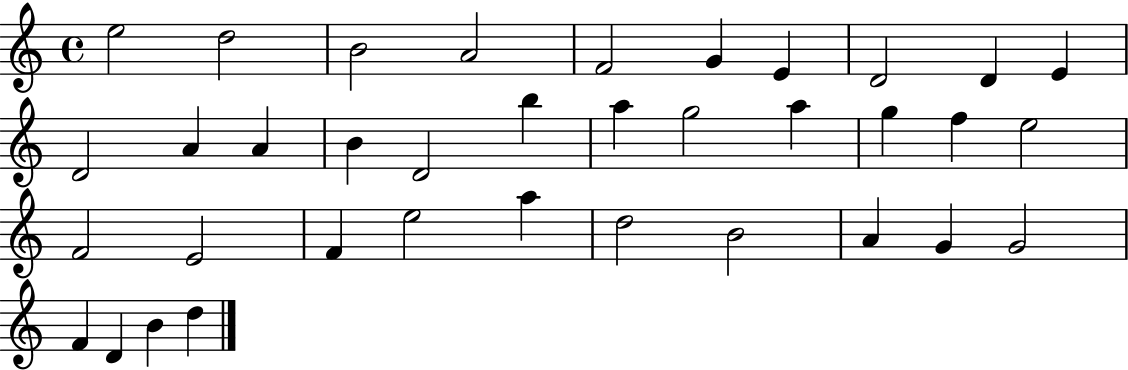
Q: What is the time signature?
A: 4/4